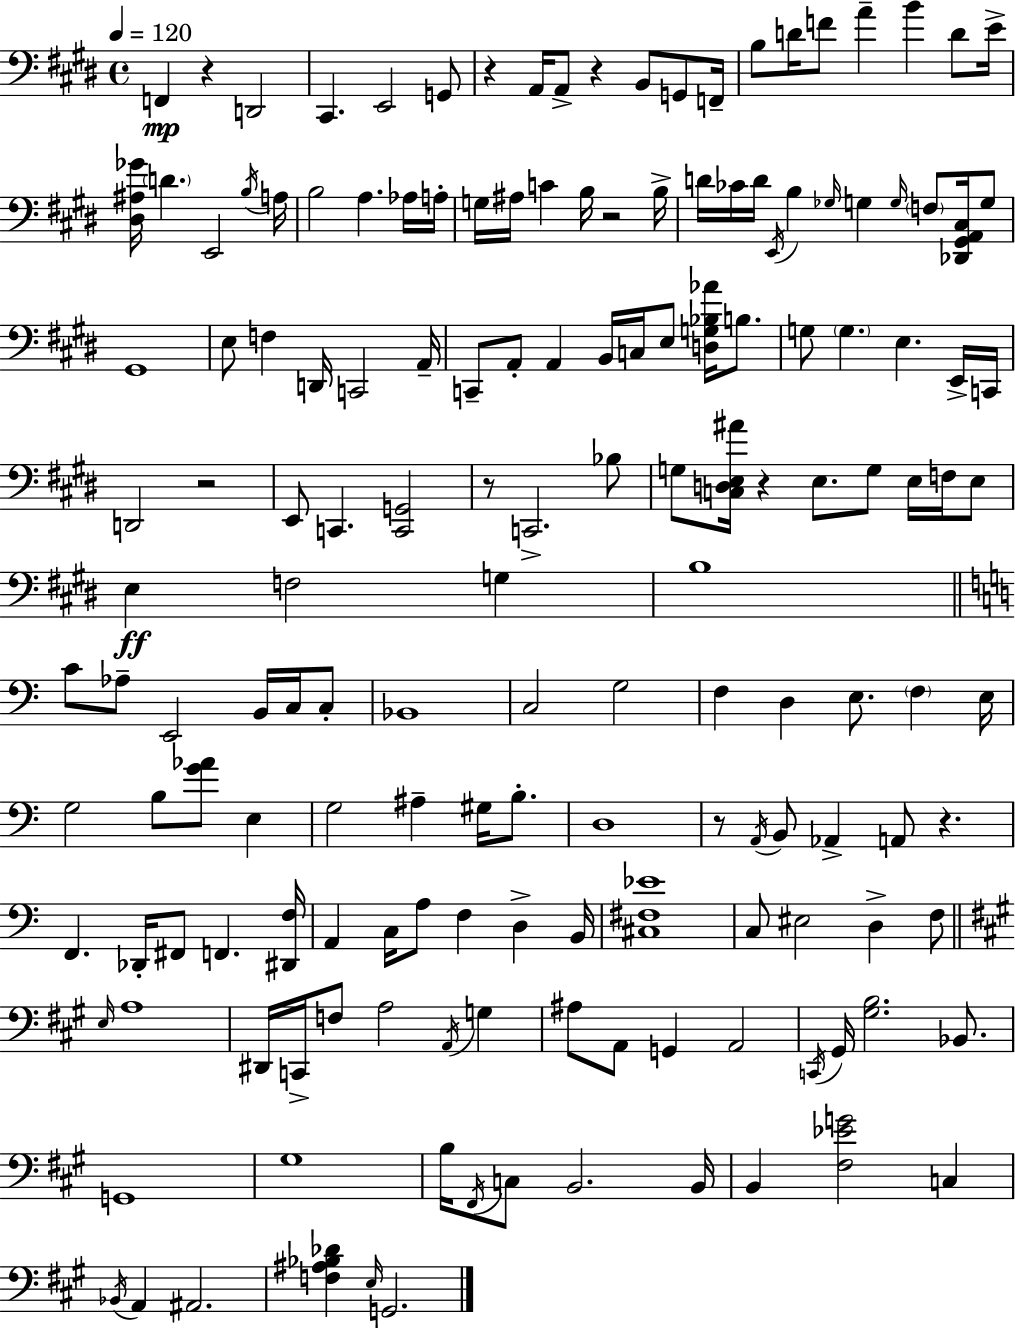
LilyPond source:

{
  \clef bass
  \time 4/4
  \defaultTimeSignature
  \key e \major
  \tempo 4 = 120
  f,4\mp r4 d,2 | cis,4. e,2 g,8 | r4 a,16 a,8-> r4 b,8 g,8 f,16-- | b8 d'16 f'8 a'4-- b'4 d'8 e'16-> | \break <dis ais ges'>16 \parenthesize d'4. e,2 \acciaccatura { b16 } a16 | b2 a4. aes16 a16-. | g16 ais16 c'4 b16 r2 b16-> | d'16 ces'16 d'16 \acciaccatura { e,16 } b4 \grace { ges16 } g4 \grace { g16 } \parenthesize f8 <des, gis, a, cis>16 g8 | \break gis,1 | e8 f4 d,16 c,2 a,16-- | c,8-- a,8-. a,4 b,16 c16 e8 <d g bes aes'>16 b8. | g8 \parenthesize g4. e4. e,16-> c,16 | \break d,2 r2 | e,8 c,4. <c, g,>2 | r8 c,2.-> bes8 | g8 <c d e ais'>16 r4 e8. g8 e16 f16 e8 | \break e4\ff f2 g4 | b1 | \bar "||" \break \key c \major c'8 aes8-- e,2 b,16 c16 c8-. | bes,1 | c2 g2 | f4 d4 e8. \parenthesize f4 e16 | \break g2 b8 <g' aes'>8 e4 | g2 ais4-- gis16 b8.-. | d1 | r8 \acciaccatura { a,16 } b,8 aes,4-> a,8 r4. | \break f,4. des,16-. fis,8 f,4. <dis, f>16 | a,4 c16 a8 f4 d4-> b,16 | <cis fis ees'>1 | c8 eis2 d4-> f8 | \break \bar "||" \break \key a \major \grace { e16 } a1 | dis,16 c,16-> f8 a2 \acciaccatura { a,16 } g4 | ais8 a,8 g,4 a,2 | \acciaccatura { c,16 } gis,16 <gis b>2. bes,8. | \break g,1 | gis1 | b16 \acciaccatura { fis,16 } c8 b,2. b,16 | b,4 <fis ees' g'>2 c4 | \break \acciaccatura { bes,16 } a,4 ais,2. | <f ais bes des'>4 \grace { e16 } g,2. | \bar "|."
}